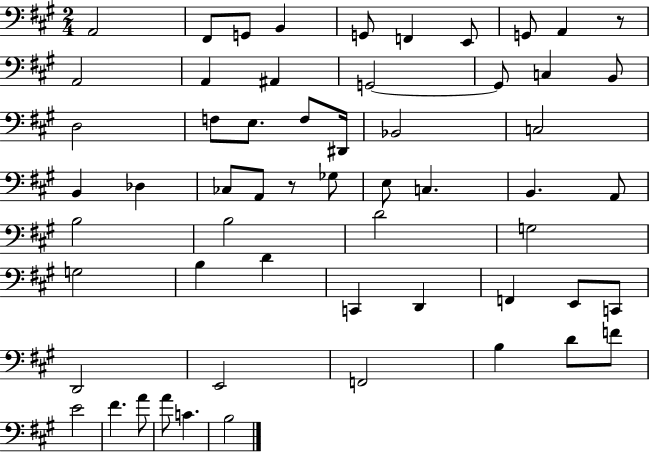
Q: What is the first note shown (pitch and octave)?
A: A2